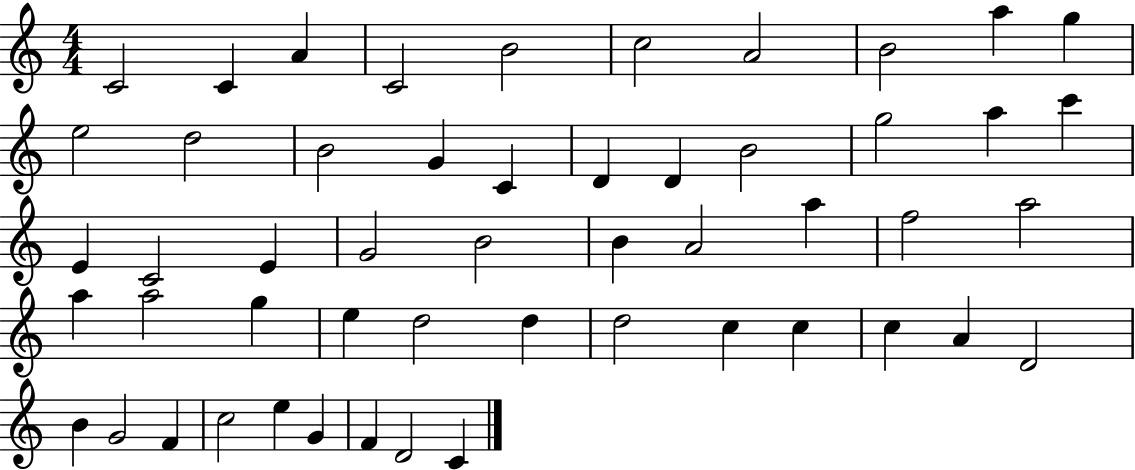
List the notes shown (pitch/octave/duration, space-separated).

C4/h C4/q A4/q C4/h B4/h C5/h A4/h B4/h A5/q G5/q E5/h D5/h B4/h G4/q C4/q D4/q D4/q B4/h G5/h A5/q C6/q E4/q C4/h E4/q G4/h B4/h B4/q A4/h A5/q F5/h A5/h A5/q A5/h G5/q E5/q D5/h D5/q D5/h C5/q C5/q C5/q A4/q D4/h B4/q G4/h F4/q C5/h E5/q G4/q F4/q D4/h C4/q